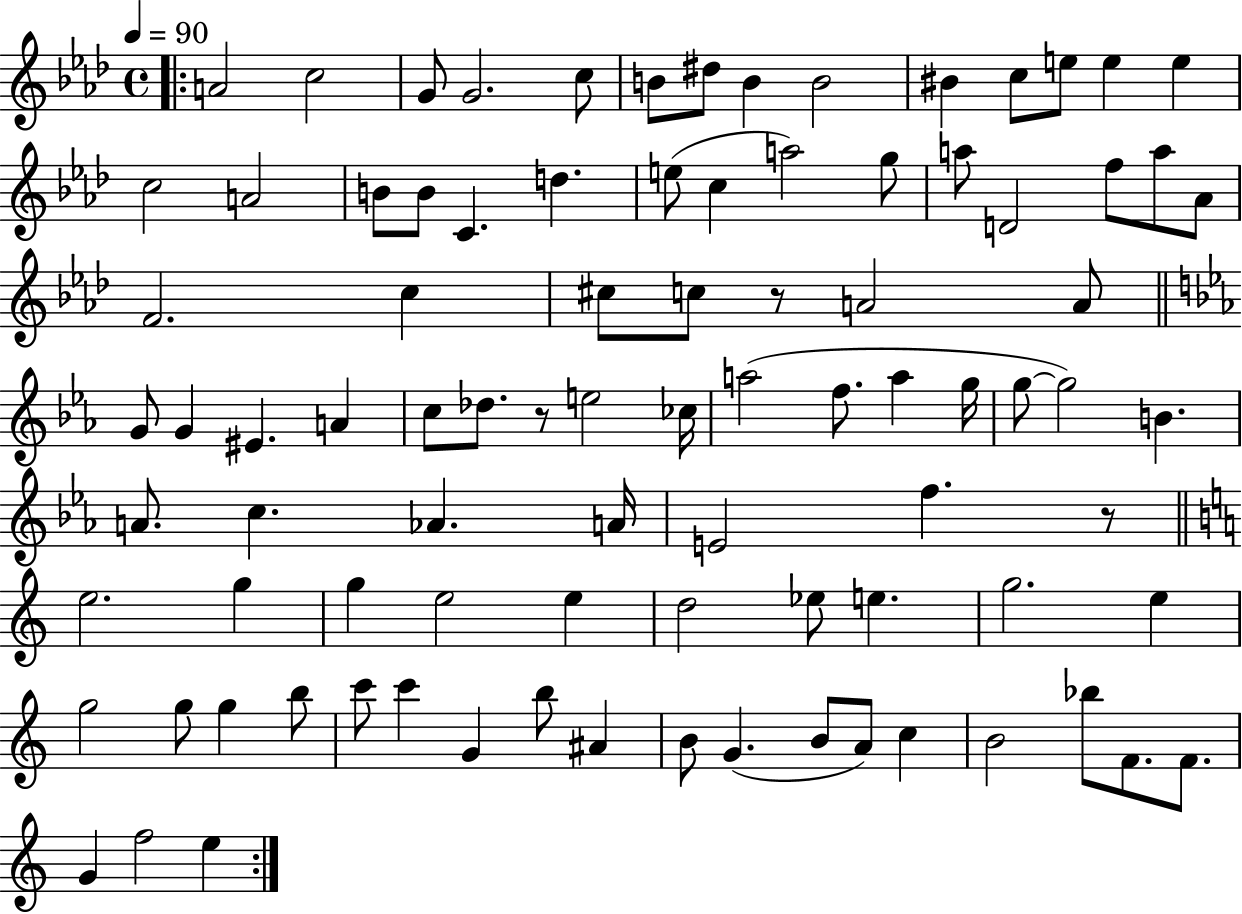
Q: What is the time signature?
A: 4/4